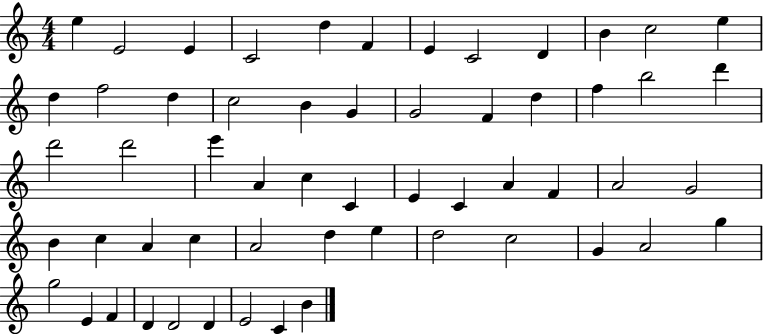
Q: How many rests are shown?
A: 0